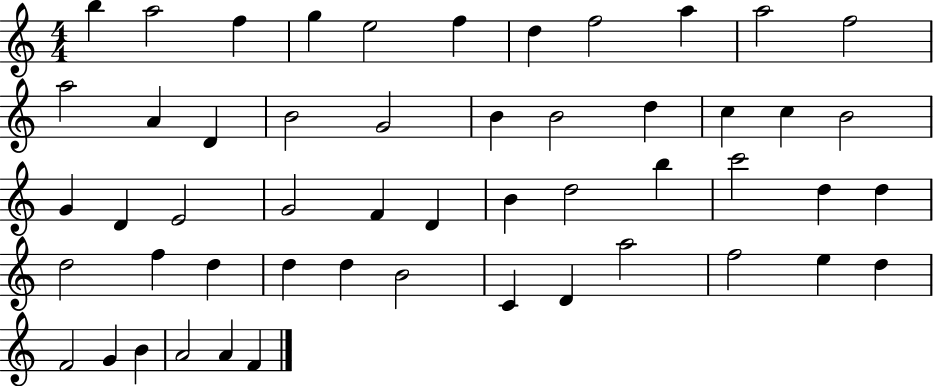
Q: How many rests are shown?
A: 0